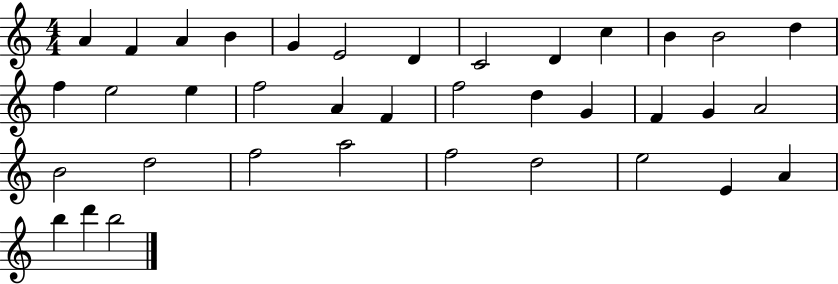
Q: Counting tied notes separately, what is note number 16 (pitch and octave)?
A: E5